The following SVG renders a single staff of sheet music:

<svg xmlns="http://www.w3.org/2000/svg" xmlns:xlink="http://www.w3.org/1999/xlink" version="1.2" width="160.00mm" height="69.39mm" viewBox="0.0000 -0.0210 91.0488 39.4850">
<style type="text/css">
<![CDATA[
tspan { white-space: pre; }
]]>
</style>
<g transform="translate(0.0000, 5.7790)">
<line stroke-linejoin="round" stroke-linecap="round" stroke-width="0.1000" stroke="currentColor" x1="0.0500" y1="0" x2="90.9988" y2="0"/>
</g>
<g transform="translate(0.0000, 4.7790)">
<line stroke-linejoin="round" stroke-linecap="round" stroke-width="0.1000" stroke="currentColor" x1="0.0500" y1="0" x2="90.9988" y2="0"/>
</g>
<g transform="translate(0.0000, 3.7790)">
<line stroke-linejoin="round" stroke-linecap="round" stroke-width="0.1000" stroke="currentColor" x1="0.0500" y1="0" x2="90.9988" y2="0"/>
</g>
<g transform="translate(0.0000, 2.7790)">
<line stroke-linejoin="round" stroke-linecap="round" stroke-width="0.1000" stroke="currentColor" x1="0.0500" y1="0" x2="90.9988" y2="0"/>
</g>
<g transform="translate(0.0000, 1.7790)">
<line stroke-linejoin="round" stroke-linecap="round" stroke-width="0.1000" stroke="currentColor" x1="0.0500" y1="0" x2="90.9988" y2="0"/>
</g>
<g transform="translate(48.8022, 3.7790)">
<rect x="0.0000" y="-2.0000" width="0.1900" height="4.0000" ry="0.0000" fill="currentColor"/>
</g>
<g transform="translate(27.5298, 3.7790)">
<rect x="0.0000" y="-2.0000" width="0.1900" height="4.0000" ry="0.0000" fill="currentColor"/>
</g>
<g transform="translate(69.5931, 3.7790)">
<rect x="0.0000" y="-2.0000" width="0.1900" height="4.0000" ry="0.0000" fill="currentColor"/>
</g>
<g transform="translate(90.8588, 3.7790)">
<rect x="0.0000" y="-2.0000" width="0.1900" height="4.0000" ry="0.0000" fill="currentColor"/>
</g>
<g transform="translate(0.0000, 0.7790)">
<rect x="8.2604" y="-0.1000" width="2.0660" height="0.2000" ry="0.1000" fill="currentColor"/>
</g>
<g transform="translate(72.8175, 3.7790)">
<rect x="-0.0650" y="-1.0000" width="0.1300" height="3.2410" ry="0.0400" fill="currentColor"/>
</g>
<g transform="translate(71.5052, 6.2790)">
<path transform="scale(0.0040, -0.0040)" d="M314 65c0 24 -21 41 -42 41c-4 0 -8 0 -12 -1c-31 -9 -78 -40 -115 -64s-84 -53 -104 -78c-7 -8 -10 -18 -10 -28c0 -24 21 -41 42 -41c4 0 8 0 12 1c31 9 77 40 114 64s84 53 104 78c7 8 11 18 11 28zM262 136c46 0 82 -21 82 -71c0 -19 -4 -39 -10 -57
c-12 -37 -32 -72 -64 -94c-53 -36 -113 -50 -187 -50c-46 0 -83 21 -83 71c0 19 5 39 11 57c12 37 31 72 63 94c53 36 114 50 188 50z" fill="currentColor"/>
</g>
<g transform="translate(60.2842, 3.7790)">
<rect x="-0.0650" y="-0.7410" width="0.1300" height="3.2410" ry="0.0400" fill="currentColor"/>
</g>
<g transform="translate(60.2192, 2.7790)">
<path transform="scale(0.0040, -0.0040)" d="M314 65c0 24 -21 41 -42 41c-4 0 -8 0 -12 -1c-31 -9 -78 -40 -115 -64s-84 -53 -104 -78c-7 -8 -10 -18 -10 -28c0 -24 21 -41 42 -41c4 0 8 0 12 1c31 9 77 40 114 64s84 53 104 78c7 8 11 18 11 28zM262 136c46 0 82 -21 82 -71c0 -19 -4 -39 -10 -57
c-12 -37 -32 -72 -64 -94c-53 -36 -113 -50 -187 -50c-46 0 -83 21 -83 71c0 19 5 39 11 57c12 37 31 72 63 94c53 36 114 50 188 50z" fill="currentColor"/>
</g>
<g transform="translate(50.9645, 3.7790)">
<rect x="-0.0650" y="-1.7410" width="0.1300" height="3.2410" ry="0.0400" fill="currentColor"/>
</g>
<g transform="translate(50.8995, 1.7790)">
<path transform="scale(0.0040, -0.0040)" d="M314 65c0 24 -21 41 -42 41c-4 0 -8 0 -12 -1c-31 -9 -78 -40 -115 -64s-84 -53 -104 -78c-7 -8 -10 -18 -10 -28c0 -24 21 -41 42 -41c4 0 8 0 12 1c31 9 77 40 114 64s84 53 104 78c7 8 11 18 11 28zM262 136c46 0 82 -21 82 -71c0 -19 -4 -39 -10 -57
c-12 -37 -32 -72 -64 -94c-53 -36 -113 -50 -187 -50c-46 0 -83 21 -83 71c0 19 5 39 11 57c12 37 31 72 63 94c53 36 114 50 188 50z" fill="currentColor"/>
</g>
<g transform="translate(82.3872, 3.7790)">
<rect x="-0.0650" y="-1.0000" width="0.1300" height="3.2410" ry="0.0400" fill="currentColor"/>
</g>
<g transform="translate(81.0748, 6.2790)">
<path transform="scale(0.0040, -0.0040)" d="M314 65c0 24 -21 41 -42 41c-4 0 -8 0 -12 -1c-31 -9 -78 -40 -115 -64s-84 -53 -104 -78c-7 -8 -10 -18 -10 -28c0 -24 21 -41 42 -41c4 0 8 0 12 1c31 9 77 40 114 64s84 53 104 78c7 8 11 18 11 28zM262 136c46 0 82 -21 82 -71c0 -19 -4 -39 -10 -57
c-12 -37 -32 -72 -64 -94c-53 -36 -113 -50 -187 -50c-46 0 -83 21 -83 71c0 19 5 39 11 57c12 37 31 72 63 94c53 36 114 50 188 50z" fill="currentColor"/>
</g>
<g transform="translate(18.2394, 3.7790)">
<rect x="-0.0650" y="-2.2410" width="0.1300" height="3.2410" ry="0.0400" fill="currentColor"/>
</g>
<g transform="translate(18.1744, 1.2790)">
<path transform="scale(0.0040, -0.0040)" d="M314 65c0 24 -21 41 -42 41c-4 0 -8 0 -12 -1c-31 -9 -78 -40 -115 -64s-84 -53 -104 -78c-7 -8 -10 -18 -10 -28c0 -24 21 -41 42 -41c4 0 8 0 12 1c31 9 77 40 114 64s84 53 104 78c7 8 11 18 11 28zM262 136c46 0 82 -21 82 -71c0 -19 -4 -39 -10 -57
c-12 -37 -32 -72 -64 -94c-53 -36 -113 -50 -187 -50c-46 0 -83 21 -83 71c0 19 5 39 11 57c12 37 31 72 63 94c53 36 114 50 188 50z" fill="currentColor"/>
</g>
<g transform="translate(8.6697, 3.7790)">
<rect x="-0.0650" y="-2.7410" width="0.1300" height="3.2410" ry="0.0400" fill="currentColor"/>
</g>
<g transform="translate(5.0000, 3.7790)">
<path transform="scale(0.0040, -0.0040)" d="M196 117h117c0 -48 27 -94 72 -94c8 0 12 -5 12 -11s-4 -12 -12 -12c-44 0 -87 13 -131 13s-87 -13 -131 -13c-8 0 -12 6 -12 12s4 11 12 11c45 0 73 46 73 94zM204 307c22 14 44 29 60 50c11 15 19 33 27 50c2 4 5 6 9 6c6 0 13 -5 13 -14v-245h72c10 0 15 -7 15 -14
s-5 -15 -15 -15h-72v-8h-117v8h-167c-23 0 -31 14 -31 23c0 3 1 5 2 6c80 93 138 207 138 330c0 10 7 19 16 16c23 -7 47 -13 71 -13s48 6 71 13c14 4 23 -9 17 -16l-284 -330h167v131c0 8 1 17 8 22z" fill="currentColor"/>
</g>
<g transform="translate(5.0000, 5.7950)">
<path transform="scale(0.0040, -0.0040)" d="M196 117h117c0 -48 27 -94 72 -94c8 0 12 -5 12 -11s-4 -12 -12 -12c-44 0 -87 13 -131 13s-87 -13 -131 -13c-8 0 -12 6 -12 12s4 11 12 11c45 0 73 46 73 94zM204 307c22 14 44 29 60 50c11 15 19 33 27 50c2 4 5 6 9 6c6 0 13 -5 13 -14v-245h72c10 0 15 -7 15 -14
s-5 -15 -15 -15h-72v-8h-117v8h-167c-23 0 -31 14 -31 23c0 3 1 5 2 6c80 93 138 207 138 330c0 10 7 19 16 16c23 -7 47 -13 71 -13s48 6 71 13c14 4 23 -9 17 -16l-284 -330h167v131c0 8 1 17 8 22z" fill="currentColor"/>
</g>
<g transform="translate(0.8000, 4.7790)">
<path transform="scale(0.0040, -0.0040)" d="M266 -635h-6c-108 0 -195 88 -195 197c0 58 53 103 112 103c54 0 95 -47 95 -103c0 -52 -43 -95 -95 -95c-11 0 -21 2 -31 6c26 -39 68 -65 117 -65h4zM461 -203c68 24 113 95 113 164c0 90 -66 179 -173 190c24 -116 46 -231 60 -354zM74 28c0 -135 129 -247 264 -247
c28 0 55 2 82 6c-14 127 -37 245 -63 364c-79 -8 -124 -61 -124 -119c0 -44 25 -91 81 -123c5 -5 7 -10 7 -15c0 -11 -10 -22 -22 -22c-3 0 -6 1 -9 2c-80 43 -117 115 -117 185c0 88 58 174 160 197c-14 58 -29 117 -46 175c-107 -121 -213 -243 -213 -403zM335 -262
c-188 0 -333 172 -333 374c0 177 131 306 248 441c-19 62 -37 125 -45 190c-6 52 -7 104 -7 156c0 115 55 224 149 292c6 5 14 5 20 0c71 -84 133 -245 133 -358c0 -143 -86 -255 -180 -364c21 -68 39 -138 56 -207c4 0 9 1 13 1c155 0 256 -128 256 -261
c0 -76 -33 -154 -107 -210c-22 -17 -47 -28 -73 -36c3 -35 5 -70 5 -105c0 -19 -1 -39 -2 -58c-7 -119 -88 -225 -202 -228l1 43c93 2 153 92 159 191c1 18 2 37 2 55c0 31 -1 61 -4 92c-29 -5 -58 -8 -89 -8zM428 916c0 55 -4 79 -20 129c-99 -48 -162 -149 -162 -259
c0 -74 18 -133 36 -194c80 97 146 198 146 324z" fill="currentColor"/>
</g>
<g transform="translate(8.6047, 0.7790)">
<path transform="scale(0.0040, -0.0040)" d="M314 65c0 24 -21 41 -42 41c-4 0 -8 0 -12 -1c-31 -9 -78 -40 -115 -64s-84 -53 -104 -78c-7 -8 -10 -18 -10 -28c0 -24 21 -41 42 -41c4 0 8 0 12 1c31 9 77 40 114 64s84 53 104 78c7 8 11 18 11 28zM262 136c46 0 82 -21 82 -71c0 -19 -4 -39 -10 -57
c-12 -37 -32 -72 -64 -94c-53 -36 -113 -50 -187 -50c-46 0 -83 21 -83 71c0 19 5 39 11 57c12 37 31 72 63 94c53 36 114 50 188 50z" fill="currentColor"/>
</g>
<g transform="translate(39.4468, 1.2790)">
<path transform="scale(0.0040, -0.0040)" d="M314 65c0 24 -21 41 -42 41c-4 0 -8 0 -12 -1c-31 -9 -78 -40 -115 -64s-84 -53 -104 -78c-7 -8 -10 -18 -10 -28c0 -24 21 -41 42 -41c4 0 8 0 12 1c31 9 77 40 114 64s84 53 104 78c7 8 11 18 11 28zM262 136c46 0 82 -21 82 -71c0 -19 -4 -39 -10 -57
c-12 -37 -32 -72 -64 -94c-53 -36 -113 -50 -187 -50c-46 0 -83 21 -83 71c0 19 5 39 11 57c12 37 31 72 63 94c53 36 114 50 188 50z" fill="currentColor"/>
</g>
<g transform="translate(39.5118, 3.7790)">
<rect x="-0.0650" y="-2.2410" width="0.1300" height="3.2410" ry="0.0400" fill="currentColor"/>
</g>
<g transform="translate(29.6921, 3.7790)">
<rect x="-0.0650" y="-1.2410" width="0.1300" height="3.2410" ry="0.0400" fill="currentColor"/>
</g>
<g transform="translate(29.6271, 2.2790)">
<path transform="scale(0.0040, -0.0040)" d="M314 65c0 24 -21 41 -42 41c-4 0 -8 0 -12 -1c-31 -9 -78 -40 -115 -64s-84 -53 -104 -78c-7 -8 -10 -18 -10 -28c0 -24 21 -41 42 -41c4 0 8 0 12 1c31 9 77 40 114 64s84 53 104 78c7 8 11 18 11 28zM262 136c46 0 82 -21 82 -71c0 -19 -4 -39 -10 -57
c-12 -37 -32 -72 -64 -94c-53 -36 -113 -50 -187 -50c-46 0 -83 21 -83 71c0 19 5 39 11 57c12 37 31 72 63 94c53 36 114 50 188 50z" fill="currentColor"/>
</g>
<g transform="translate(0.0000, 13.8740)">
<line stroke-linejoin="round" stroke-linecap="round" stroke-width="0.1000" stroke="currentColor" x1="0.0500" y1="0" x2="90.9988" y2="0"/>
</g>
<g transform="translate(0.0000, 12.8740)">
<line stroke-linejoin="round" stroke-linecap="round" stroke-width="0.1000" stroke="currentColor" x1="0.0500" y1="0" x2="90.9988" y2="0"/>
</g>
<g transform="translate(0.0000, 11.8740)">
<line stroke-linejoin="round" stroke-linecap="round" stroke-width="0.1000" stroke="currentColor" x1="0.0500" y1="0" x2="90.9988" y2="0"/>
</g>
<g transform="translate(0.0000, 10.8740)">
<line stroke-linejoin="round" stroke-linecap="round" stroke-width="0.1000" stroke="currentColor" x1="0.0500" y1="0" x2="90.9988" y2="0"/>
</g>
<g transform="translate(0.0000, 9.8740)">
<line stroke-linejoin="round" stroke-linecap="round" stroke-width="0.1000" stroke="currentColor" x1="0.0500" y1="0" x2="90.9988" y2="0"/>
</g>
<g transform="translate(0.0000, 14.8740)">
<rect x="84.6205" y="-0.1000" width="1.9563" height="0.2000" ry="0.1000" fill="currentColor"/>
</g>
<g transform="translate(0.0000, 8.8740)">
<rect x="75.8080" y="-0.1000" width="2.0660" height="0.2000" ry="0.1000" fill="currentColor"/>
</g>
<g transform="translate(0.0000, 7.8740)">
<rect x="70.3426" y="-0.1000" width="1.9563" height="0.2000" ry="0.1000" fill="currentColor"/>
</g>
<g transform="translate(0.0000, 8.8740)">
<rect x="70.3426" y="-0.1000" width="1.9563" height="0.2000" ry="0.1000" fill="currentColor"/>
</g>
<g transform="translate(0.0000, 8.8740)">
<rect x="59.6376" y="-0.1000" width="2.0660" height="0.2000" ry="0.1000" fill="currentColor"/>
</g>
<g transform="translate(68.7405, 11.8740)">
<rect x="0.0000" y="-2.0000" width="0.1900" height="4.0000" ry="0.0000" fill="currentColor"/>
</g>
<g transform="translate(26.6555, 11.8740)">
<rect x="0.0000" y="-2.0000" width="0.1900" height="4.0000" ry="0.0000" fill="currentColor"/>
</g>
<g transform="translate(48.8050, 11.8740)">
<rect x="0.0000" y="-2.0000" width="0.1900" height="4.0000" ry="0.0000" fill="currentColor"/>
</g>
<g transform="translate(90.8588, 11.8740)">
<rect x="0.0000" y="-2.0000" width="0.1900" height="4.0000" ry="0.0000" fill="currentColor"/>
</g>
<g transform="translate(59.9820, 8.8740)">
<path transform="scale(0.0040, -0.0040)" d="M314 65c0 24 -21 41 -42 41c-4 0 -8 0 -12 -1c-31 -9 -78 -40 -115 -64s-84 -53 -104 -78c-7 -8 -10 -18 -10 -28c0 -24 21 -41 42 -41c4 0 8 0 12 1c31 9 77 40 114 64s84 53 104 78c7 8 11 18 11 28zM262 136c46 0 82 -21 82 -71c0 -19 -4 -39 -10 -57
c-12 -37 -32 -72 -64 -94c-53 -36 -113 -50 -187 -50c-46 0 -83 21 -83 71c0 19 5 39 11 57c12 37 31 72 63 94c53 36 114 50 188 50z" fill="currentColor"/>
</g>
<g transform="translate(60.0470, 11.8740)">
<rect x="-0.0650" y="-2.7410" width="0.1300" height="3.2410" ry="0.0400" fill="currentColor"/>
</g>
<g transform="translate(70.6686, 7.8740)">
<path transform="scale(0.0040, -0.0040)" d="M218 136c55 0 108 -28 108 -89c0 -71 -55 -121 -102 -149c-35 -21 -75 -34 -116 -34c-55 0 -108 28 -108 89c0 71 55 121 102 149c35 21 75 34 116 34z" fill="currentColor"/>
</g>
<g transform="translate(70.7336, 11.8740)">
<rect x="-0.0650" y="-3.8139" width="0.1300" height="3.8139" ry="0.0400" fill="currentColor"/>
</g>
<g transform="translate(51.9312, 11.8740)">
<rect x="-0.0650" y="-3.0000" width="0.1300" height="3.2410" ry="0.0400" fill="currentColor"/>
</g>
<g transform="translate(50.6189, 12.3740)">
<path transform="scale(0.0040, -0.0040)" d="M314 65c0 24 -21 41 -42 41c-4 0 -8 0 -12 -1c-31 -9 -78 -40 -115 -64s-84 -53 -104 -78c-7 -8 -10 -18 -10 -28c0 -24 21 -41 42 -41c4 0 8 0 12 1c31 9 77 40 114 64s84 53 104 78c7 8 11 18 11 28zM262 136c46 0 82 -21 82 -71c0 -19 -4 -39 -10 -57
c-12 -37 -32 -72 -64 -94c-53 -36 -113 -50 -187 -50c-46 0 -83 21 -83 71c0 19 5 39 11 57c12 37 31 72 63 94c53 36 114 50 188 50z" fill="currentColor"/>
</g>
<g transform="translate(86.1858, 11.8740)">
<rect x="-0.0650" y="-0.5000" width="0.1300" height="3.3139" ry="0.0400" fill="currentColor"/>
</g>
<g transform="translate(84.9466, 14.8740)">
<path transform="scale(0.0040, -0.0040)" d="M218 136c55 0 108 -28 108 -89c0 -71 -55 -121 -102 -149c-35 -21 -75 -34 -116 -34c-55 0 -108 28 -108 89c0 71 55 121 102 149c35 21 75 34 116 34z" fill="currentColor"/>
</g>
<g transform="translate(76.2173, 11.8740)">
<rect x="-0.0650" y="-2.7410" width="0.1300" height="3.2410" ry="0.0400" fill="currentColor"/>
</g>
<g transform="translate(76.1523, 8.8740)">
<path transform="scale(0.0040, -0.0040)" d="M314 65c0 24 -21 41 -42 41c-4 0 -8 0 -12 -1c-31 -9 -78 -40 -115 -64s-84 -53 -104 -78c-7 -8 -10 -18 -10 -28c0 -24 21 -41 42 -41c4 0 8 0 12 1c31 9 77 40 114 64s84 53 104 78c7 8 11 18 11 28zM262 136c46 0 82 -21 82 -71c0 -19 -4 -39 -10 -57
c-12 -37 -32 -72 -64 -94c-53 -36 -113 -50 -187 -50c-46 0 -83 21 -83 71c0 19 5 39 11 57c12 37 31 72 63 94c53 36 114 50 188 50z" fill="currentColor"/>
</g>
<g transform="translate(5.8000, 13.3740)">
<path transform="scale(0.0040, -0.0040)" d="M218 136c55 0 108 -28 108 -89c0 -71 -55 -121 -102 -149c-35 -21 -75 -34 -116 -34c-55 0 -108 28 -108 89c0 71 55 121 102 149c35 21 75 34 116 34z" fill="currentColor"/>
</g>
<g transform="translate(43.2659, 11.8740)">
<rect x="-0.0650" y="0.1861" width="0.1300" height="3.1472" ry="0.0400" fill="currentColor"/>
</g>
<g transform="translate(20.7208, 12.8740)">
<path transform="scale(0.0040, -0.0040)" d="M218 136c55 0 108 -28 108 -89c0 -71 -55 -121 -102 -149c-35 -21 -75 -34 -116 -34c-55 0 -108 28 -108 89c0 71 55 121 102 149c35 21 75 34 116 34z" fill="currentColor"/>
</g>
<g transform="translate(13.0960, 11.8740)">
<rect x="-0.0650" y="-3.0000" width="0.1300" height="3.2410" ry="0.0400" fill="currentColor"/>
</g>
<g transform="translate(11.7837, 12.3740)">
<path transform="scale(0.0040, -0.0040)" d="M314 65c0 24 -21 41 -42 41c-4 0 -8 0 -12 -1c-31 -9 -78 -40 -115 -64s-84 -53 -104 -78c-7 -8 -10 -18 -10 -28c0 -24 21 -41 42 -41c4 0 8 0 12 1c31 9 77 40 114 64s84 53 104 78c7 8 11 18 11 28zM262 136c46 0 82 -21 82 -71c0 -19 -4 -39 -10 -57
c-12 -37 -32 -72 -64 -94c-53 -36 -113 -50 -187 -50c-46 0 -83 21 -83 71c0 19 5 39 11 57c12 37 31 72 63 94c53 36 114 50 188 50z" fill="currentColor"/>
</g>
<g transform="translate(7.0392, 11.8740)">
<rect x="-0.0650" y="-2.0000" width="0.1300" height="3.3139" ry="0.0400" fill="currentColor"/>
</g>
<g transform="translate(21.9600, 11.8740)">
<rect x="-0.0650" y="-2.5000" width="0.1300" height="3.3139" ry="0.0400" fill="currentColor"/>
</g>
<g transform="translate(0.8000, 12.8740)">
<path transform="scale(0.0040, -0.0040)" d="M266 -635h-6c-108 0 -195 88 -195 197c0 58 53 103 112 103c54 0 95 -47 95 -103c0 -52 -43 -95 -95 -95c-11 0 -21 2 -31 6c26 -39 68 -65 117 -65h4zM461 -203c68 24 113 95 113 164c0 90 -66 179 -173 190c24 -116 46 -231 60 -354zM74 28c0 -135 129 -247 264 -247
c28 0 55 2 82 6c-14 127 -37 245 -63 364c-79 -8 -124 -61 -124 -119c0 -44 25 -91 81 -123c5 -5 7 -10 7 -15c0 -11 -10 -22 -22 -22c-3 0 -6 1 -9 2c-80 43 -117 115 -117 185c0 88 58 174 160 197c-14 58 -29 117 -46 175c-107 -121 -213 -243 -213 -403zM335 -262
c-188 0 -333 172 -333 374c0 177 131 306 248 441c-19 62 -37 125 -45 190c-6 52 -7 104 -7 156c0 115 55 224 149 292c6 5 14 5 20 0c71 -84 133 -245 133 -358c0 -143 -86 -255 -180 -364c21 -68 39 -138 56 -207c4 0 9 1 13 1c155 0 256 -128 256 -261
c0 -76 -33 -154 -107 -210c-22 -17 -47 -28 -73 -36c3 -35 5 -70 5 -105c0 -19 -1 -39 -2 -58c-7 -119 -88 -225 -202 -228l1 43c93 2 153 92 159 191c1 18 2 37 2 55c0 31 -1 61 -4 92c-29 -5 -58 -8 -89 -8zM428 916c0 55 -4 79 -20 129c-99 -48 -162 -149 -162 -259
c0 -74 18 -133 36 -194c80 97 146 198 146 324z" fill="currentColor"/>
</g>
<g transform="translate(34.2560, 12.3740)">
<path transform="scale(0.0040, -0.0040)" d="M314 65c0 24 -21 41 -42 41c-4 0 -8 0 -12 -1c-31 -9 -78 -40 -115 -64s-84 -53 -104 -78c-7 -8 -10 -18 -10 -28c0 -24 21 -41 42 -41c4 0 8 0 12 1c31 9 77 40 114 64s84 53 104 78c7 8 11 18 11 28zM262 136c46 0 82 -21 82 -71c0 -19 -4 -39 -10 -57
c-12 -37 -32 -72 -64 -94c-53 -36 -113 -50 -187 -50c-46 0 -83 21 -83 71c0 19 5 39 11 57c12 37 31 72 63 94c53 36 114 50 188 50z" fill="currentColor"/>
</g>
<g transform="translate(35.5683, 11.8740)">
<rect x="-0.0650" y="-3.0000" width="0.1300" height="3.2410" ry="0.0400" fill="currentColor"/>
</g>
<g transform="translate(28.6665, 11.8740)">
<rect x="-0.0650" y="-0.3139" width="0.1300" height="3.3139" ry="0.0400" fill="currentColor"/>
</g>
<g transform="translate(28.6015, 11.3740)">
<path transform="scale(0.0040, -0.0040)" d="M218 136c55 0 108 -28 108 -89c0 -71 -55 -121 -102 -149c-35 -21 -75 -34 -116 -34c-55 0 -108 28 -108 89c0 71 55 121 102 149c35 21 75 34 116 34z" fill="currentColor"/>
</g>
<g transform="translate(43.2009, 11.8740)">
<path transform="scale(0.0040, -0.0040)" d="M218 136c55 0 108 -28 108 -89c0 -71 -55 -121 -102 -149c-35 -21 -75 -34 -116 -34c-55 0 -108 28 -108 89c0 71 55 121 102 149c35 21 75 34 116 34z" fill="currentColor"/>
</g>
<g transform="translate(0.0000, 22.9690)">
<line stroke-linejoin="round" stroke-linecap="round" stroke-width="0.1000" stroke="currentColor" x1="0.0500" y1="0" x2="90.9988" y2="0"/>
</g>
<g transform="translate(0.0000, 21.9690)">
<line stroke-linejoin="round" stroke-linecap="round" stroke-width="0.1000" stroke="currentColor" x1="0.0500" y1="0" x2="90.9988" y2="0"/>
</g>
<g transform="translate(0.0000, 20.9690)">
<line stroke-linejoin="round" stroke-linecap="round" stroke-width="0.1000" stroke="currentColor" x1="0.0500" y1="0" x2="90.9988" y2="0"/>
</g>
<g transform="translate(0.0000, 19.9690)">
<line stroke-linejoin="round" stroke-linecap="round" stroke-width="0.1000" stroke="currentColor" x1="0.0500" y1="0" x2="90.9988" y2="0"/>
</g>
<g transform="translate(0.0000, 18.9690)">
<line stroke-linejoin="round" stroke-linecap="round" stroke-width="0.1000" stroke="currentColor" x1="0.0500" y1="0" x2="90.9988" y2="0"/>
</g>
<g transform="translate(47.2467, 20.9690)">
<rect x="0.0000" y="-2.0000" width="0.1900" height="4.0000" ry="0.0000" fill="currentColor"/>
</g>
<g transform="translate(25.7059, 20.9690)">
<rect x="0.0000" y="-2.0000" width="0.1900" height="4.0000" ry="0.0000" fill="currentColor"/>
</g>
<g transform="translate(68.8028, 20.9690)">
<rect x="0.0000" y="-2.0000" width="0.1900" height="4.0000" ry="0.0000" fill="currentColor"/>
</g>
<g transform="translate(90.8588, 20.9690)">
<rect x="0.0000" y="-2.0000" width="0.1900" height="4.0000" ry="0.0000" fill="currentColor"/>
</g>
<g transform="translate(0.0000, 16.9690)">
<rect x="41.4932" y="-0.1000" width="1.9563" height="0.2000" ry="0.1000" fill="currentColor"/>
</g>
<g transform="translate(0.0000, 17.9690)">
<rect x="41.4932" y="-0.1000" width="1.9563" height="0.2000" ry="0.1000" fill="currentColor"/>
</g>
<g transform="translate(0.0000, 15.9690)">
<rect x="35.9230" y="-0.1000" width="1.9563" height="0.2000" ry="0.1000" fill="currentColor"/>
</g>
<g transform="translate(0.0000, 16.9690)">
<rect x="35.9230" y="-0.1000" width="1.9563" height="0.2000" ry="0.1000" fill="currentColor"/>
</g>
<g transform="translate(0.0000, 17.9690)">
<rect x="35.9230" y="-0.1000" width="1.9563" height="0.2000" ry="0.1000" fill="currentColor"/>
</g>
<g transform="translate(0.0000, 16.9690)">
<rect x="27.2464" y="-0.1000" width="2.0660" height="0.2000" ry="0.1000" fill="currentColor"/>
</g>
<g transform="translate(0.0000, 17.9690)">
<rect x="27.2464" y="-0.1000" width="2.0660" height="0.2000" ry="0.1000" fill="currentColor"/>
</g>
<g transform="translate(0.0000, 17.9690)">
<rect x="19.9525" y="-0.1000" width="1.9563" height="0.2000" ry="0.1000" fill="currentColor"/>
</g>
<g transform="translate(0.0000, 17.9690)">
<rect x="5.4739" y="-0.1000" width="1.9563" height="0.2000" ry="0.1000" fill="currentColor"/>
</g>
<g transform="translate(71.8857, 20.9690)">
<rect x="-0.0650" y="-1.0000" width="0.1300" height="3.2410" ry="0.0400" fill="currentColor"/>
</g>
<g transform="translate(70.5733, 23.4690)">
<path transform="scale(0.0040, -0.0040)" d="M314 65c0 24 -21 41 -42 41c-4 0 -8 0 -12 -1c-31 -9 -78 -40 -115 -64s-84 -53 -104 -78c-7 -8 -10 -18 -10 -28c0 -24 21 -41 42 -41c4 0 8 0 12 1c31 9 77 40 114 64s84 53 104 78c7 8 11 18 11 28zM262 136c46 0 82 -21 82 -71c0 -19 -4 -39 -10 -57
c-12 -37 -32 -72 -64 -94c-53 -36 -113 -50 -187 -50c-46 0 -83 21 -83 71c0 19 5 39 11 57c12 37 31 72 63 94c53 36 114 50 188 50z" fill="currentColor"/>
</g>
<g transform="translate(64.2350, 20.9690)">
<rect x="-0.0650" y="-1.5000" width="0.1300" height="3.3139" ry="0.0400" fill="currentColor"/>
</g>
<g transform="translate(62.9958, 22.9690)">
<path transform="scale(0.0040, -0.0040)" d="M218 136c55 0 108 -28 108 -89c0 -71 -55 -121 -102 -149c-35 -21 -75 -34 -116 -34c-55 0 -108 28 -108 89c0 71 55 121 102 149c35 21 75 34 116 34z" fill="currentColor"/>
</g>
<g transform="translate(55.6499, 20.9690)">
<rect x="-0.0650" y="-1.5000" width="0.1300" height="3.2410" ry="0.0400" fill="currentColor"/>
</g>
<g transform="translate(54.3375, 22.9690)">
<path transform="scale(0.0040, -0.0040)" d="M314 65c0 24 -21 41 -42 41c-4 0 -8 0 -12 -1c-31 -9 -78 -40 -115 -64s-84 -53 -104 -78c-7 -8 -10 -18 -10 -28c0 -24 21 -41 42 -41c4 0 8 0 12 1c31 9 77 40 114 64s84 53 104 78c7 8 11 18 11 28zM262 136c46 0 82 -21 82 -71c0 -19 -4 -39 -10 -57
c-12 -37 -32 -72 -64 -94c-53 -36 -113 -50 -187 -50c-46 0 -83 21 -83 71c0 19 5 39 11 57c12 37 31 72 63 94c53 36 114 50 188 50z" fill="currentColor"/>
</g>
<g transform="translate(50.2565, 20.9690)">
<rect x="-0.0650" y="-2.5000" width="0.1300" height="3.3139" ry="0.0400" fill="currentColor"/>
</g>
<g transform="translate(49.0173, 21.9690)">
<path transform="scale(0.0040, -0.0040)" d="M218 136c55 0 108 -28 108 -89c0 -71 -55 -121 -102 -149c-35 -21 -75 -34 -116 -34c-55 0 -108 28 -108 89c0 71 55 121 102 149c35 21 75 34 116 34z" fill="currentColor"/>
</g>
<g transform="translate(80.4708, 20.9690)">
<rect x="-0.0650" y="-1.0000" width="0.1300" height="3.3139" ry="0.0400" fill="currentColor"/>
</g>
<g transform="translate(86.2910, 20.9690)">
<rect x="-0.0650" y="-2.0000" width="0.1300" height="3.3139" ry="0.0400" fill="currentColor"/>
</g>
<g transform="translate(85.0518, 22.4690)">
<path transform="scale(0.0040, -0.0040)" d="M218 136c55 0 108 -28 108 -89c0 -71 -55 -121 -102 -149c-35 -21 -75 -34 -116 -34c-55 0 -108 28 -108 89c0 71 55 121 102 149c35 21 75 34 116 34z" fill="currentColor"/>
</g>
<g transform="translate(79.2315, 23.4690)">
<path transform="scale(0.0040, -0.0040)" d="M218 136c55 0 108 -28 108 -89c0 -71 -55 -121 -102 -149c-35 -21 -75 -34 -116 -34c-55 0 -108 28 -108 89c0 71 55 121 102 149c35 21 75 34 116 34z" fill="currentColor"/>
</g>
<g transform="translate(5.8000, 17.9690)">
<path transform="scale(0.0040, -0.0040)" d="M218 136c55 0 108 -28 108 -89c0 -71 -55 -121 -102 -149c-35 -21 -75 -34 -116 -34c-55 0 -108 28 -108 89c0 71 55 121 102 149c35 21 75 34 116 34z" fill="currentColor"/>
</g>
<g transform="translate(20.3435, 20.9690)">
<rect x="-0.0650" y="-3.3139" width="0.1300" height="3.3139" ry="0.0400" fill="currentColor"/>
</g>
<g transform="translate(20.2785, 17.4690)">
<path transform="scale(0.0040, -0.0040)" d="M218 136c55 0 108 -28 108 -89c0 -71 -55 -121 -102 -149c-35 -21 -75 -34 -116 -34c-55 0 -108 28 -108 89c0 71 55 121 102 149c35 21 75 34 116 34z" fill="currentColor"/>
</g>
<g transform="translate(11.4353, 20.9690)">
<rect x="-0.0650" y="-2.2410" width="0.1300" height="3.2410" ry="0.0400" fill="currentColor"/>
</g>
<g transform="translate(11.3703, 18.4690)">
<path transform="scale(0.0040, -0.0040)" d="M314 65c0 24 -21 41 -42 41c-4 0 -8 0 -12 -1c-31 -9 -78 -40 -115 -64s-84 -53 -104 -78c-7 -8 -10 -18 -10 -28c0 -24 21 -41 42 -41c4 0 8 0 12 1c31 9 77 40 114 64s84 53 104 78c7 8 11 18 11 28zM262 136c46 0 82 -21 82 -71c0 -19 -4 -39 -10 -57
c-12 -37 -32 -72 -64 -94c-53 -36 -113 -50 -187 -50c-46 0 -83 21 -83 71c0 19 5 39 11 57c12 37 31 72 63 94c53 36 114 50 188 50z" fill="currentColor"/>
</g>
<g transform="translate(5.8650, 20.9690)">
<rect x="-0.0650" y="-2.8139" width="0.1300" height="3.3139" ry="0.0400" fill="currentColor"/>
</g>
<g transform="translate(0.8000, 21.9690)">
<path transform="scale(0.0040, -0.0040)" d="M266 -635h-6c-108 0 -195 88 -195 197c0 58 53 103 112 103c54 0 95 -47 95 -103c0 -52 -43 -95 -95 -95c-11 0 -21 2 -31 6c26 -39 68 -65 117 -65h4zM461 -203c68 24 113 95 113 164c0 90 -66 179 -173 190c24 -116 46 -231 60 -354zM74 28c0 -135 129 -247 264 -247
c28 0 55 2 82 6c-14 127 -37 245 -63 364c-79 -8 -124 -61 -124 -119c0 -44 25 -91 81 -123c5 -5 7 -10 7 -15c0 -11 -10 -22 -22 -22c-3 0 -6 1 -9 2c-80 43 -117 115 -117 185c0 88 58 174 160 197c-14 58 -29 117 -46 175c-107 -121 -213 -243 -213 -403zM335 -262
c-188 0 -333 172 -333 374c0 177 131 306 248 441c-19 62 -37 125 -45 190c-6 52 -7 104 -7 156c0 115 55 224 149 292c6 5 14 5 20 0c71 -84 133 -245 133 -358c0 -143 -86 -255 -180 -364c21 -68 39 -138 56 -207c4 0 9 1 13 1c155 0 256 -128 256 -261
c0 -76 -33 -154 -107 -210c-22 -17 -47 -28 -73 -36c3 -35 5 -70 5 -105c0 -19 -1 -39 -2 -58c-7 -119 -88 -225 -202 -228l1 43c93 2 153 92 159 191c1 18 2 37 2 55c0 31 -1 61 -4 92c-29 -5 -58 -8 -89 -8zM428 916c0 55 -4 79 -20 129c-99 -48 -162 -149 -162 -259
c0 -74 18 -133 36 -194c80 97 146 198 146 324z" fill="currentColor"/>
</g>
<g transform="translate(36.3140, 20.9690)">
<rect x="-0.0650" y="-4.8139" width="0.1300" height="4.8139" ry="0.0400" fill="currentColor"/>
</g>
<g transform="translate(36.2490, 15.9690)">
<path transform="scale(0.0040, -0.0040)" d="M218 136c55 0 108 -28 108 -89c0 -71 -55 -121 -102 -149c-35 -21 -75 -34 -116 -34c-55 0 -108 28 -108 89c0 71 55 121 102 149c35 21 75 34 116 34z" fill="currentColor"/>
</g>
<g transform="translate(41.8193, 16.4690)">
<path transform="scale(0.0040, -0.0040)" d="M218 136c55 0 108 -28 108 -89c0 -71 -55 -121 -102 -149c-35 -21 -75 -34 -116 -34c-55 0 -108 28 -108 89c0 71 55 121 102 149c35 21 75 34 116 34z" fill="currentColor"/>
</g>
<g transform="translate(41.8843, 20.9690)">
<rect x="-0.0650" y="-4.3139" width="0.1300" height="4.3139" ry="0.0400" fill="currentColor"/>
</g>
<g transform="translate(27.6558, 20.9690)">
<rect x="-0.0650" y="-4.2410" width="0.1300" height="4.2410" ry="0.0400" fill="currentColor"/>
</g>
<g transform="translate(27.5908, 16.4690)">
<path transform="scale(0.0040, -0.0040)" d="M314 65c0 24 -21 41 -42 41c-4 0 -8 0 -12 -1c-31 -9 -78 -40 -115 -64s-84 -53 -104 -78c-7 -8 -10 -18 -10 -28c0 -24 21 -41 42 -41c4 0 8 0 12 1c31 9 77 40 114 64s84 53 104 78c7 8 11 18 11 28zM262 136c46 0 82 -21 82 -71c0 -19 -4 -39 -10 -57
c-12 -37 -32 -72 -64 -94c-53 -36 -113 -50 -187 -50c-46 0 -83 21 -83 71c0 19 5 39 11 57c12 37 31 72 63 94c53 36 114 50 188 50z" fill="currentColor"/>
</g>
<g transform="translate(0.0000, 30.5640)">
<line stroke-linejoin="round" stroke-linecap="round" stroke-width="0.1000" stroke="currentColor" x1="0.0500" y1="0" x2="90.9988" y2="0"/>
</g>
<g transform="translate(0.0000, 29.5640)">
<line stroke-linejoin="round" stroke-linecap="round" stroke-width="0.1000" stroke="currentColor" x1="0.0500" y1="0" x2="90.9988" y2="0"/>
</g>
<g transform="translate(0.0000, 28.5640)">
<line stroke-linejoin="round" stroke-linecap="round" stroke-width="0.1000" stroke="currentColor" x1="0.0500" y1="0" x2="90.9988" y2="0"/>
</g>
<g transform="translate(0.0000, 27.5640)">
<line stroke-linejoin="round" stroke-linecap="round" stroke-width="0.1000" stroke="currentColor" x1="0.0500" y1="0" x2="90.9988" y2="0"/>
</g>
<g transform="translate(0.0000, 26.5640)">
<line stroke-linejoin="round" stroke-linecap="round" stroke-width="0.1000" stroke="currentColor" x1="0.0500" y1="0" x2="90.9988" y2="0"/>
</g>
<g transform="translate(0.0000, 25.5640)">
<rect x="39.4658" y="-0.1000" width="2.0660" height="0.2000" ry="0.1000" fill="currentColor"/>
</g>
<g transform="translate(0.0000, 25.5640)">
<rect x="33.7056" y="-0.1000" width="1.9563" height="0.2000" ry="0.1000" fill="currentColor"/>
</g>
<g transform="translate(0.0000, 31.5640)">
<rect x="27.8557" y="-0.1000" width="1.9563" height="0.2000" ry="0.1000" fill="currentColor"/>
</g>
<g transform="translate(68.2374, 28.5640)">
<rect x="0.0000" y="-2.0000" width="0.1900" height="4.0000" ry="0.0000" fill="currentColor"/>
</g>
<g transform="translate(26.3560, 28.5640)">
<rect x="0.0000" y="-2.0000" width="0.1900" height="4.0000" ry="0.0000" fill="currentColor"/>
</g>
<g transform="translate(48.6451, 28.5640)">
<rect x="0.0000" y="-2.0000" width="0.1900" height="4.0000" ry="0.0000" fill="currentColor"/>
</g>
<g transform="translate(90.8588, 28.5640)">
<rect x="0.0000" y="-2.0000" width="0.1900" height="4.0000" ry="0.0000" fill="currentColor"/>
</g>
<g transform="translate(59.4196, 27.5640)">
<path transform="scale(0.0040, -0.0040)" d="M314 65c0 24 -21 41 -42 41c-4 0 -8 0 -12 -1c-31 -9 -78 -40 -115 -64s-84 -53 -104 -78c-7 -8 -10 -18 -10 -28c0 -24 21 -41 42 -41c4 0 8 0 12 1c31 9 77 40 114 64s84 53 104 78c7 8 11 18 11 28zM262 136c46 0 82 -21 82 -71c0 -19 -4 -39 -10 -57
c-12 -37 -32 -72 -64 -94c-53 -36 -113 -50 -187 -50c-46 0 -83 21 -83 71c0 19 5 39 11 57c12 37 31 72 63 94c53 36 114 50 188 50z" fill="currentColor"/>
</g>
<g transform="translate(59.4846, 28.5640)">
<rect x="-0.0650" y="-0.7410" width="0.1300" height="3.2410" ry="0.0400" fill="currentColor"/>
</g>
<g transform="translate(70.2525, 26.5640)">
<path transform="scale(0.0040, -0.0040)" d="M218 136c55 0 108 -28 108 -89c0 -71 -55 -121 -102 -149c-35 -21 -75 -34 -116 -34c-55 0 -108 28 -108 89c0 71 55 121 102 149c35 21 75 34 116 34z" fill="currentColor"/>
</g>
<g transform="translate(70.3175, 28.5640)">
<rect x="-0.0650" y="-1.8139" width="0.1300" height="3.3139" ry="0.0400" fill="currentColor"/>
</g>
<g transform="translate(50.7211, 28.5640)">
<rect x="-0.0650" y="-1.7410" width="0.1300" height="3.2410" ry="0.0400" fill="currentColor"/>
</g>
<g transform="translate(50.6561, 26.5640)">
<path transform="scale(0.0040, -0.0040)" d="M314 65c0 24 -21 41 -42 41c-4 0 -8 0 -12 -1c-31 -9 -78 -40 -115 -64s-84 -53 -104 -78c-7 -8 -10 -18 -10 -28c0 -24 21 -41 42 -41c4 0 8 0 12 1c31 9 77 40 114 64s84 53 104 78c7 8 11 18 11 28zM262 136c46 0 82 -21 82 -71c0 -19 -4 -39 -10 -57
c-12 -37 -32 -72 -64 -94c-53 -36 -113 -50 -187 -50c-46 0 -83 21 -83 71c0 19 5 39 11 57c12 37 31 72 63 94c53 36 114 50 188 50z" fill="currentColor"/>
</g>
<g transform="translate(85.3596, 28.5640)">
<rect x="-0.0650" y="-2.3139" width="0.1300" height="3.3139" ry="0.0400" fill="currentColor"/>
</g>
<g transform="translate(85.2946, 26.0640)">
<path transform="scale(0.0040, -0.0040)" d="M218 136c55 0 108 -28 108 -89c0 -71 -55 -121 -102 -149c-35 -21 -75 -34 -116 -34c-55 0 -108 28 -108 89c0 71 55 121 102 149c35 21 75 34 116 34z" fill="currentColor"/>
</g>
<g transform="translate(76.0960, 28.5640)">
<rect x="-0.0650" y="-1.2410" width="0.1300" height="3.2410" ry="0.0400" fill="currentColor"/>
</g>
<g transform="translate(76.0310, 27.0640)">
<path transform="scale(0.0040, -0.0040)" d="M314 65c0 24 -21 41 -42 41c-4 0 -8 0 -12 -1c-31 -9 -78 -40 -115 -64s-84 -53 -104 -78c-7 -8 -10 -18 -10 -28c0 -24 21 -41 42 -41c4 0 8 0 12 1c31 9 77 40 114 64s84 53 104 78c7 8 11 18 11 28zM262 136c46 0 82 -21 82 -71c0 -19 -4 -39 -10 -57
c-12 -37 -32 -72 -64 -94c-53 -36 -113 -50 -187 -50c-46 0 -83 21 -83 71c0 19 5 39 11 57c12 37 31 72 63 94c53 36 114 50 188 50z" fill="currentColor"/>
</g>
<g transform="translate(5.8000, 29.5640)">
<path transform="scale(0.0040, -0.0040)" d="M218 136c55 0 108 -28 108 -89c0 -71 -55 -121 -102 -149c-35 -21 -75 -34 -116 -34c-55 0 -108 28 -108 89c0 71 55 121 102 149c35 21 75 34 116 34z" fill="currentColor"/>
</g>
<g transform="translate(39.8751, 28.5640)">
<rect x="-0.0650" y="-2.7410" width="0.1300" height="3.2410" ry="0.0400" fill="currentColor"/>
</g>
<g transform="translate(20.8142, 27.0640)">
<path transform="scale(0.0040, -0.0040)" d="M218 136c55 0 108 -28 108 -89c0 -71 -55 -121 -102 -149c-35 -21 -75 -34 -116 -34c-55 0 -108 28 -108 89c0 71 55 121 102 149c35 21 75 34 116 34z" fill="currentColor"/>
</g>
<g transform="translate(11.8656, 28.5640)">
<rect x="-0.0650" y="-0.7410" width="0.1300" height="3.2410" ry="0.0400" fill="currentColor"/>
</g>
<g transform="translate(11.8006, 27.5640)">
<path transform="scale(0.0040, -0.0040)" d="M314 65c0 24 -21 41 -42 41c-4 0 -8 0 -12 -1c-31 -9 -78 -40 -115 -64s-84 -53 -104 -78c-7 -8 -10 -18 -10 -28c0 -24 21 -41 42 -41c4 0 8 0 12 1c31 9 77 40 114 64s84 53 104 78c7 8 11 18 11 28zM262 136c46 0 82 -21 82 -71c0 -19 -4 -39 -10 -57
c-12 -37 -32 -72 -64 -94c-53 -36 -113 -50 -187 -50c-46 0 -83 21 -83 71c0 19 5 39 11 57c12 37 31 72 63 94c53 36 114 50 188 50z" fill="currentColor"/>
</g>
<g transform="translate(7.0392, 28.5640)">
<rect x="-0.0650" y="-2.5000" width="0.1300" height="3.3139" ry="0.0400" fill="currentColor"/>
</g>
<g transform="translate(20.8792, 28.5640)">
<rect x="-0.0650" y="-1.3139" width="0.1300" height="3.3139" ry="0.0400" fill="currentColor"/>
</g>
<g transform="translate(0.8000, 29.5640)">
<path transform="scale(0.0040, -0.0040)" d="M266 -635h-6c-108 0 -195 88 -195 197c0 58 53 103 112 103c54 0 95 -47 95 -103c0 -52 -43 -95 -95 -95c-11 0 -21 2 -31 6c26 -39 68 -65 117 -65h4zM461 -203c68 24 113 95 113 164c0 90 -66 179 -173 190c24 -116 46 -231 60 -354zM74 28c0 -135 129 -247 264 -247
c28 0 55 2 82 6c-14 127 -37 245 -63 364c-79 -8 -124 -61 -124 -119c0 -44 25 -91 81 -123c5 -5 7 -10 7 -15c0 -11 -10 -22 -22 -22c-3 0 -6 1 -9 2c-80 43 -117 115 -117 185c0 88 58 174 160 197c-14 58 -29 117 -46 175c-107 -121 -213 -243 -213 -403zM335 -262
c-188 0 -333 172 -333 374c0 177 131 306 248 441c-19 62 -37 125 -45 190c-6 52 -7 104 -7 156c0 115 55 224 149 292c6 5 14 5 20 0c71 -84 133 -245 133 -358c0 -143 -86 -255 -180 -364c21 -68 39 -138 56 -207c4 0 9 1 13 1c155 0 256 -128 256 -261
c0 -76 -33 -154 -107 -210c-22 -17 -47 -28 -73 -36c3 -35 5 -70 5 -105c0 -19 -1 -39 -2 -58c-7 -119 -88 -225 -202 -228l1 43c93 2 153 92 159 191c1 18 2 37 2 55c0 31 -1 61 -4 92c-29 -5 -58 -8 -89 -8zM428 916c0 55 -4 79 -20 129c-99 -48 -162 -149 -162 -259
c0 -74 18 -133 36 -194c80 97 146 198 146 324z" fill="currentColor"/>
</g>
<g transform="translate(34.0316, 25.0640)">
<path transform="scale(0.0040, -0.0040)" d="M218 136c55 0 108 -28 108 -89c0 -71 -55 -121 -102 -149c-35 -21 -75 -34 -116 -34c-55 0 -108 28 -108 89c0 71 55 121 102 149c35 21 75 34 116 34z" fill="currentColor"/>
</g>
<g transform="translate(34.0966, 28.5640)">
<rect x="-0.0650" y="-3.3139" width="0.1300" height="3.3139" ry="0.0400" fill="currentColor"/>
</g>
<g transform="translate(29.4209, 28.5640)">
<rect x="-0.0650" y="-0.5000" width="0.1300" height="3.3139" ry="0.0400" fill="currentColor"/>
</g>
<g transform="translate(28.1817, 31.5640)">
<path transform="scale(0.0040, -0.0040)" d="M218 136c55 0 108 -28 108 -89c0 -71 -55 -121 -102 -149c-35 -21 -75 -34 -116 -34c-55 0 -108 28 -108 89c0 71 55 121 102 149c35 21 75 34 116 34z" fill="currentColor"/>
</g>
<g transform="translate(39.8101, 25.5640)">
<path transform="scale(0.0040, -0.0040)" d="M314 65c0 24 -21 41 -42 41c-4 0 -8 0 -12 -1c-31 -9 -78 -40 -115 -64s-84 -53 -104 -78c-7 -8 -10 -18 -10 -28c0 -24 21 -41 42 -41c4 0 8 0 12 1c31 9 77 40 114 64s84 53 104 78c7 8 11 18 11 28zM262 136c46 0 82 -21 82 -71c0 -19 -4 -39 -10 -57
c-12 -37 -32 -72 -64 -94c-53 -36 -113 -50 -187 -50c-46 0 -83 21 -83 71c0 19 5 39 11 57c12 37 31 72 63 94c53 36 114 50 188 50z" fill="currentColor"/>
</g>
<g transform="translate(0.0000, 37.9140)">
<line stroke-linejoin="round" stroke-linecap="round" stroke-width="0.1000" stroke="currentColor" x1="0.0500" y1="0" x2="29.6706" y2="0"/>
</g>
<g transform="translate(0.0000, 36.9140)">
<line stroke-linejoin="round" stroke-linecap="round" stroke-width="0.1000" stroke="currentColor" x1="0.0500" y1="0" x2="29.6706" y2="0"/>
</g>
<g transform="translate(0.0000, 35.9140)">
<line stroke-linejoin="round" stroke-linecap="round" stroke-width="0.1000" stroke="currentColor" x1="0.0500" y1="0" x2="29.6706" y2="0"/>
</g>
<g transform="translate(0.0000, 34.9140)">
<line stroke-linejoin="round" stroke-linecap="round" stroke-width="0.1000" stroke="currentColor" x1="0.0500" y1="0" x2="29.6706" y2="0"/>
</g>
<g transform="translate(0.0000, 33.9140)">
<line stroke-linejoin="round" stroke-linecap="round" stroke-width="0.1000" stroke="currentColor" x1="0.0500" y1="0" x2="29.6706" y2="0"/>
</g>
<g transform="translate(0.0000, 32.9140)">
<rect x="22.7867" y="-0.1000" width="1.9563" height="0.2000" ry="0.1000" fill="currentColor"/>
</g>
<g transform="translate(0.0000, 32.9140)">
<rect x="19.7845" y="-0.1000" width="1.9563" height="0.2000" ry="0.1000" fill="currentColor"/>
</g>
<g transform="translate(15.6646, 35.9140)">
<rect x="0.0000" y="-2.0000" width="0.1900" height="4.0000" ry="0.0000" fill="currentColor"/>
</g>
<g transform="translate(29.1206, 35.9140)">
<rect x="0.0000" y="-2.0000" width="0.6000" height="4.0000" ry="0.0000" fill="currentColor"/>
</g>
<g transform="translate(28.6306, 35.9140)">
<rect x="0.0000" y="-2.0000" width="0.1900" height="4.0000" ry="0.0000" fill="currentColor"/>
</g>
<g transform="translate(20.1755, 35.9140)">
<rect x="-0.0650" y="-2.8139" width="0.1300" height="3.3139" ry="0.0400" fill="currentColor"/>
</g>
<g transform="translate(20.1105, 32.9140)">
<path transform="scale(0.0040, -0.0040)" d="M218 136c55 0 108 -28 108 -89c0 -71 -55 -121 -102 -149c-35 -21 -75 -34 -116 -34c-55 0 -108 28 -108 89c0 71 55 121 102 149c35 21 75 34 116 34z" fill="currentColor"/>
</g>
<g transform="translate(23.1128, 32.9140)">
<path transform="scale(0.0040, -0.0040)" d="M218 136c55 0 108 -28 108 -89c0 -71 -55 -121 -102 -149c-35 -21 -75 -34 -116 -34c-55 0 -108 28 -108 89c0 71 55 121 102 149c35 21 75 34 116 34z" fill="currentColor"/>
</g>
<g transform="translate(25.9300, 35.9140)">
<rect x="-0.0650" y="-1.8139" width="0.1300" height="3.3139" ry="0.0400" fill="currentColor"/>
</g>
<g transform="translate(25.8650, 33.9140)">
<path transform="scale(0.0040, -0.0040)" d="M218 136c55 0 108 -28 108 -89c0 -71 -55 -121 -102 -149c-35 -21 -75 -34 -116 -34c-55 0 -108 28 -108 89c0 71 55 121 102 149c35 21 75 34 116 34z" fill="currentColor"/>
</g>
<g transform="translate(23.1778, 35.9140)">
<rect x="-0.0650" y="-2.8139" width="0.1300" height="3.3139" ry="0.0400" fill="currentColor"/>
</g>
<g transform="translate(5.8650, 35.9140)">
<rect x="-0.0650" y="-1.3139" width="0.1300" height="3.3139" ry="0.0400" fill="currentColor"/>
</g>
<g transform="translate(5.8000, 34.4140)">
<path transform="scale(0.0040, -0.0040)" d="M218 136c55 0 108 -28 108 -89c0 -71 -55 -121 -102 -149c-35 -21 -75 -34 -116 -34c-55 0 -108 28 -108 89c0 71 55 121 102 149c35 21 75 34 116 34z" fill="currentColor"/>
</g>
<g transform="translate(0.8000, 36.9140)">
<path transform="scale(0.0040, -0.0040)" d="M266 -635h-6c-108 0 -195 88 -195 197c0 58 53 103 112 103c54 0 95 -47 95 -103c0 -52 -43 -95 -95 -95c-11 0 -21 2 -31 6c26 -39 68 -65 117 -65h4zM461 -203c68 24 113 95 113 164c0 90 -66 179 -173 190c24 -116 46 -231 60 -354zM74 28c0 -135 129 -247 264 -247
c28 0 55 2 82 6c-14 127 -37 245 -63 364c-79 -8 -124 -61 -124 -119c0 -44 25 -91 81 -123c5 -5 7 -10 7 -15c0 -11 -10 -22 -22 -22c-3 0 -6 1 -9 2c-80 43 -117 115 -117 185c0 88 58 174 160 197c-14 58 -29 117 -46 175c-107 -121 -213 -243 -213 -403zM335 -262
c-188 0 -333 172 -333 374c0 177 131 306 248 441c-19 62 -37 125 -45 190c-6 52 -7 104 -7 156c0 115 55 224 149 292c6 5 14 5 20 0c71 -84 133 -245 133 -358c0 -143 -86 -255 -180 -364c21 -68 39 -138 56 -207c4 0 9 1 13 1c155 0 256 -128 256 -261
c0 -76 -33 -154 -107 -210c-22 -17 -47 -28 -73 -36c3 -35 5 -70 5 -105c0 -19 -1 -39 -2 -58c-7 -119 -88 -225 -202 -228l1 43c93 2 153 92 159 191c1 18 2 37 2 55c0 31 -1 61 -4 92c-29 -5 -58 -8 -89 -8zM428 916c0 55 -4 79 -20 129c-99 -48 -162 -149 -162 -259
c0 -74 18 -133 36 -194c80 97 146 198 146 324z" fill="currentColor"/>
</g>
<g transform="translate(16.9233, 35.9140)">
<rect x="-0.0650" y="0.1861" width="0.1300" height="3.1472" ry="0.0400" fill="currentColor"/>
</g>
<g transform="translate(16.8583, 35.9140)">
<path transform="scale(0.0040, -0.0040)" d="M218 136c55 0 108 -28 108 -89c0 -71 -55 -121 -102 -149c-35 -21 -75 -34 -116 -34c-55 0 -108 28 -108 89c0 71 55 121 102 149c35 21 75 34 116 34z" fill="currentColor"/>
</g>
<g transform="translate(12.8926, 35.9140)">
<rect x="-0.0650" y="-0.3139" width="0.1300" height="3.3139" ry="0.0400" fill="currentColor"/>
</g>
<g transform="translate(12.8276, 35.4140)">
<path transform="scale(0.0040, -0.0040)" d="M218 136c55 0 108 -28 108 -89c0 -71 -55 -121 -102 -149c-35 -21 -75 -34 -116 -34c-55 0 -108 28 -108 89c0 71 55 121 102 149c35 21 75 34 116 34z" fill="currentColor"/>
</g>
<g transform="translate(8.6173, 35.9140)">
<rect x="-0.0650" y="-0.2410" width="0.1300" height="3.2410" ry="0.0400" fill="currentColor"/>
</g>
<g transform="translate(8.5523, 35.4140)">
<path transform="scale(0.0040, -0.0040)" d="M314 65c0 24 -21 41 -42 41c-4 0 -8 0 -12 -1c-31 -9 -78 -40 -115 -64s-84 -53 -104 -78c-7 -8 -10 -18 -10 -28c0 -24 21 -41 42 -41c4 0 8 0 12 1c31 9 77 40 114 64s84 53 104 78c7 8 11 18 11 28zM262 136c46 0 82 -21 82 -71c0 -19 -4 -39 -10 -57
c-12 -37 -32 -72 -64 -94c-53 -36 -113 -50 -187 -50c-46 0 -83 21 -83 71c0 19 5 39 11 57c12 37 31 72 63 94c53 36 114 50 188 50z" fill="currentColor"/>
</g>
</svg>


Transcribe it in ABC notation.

X:1
T:
M:4/4
L:1/8
K:C
a4 g4 | e4 g4 | f4 d4 | D4 D4 |
F2 A4 G2 | c2 A4 B2 | A4 a4 | c'2 a4 C2 |
a2 g4 b2 | d'4 e'2 d'2 | G2 E4 E2 | D4 D2 F2 |
G2 d4 e2 | C2 b2 a4 | f4 d4 | f2 e4 g2 |
e2 c4 c2 | B2 a2 a2 f2 |]